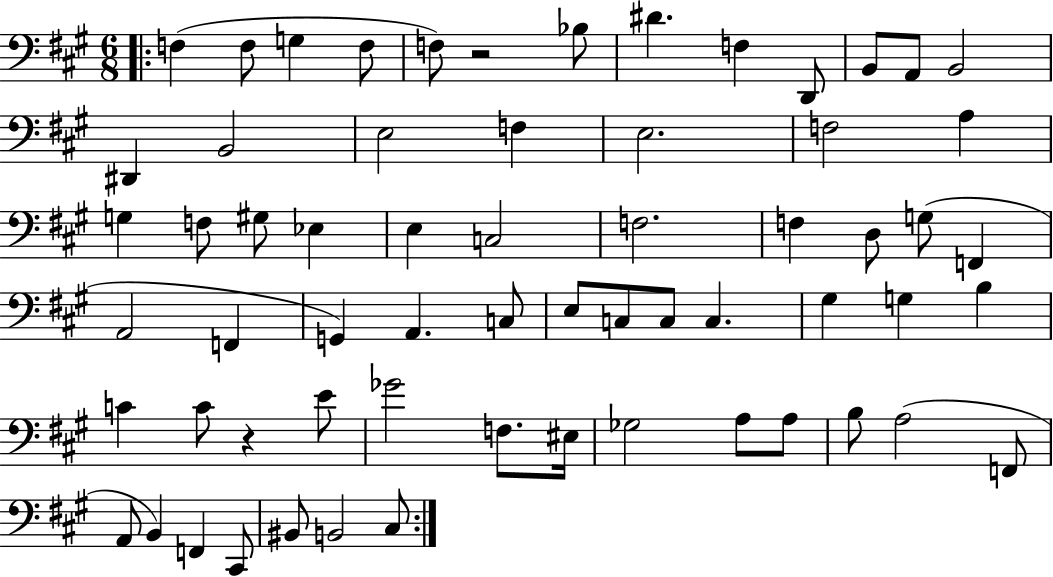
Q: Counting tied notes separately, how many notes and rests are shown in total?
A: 63